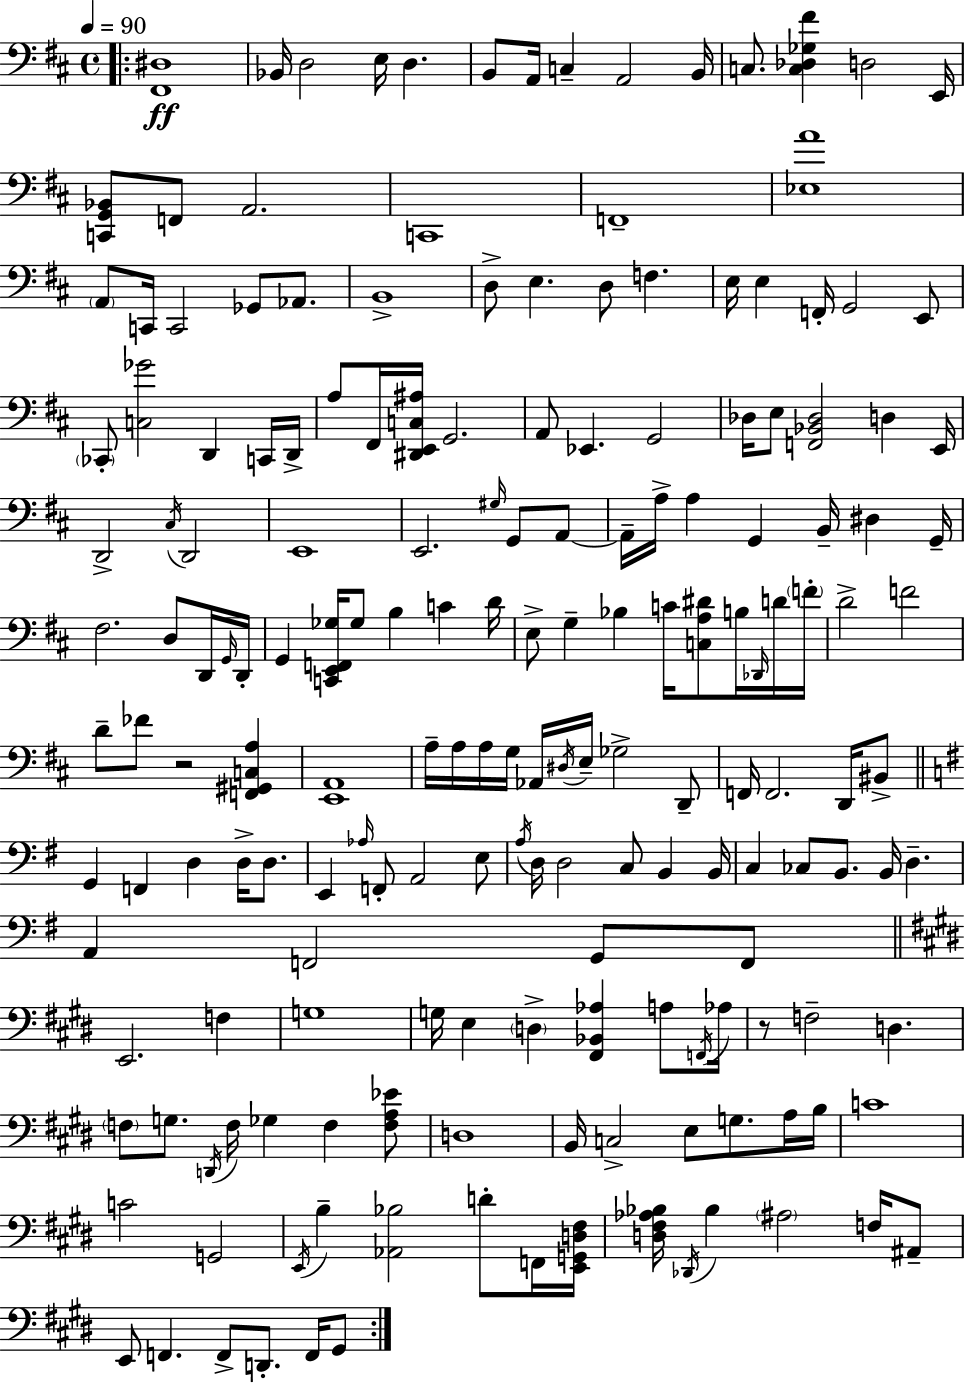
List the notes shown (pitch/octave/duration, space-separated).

[F#2,D#3]/w Bb2/s D3/h E3/s D3/q. B2/e A2/s C3/q A2/h B2/s C3/e. [C3,Db3,Gb3,F#4]/q D3/h E2/s [C2,G2,Bb2]/e F2/e A2/h. C2/w F2/w [Eb3,A4]/w A2/e C2/s C2/h Gb2/e Ab2/e. B2/w D3/e E3/q. D3/e F3/q. E3/s E3/q F2/s G2/h E2/e Cb2/e [C3,Gb4]/h D2/q C2/s D2/s A3/e F#2/s [D#2,E2,C3,A#3]/s G2/h. A2/e Eb2/q. G2/h Db3/s E3/e [F2,Bb2,Db3]/h D3/q E2/s D2/h {C#3/s} D2/h E2/w E2/h. {G#3/s} G2/e A2/e A2/s A3/s A3/q G2/q B2/s D#3/q G2/s F#3/h. D3/e D2/s {G2/s} D2/s G2/q [C2,E2,F2,Gb3]/s Gb3/e B3/q C4/q D4/s E3/e G3/q Bb3/q C4/s [C3,A3,D#4]/e B3/s {Db2/s} D4/s F4/s D4/h F4/h D4/e Fb4/e R/h [F2,G#2,C3,A3]/q [E2,A2]/w A3/s A3/s A3/s G3/s Ab2/s {D#3/s} E3/s Gb3/h D2/e F2/s F2/h. D2/s B#2/e G2/q F2/q D3/q D3/s D3/e. E2/q {Ab3/s} F2/e A2/h E3/e {A3/s} D3/s D3/h C3/e B2/q B2/s C3/q Cb3/e B2/e. B2/s D3/q. A2/q F2/h G2/e F2/e E2/h. F3/q G3/w G3/s E3/q D3/q [F#2,Bb2,Ab3]/q A3/e {F2/s} Ab3/s R/e F3/h D3/q. F3/e G3/e. {D2/s} F3/s Gb3/q F3/q [F3,A3,Eb4]/e D3/w B2/s C3/h E3/e G3/e. A3/s B3/s C4/w C4/h G2/h {E2/s} B3/q [Ab2,Bb3]/h D4/e F2/s [E2,G2,D3,F#3]/s [D3,F#3,Ab3,Bb3]/s {Db2/s} Bb3/q A#3/h F3/s A#2/e E2/e F2/q. F2/e D2/e. F2/s G#2/e